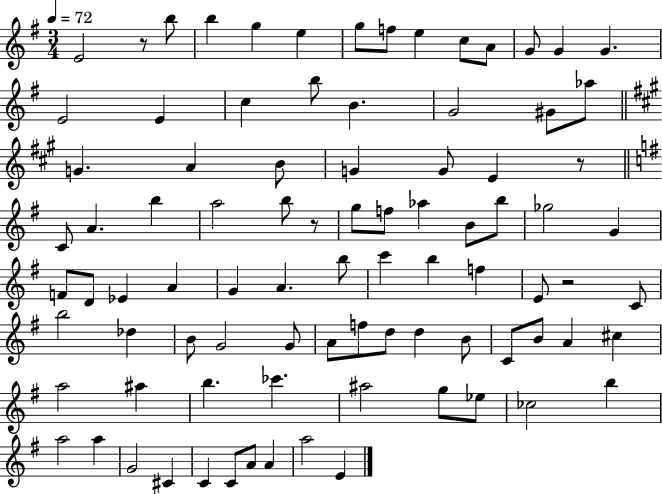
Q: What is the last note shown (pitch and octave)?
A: E4